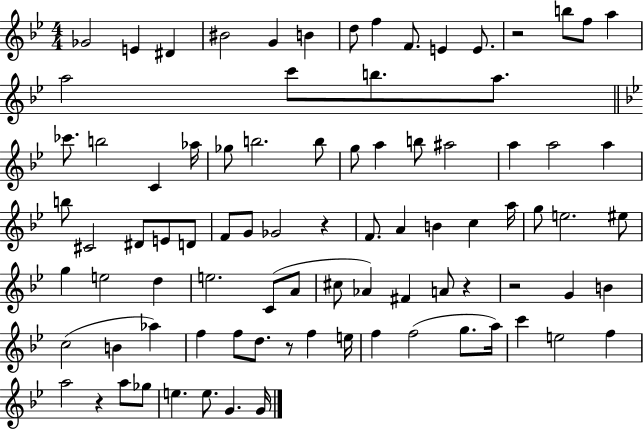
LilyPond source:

{
  \clef treble
  \numericTimeSignature
  \time 4/4
  \key bes \major
  ges'2 e'4 dis'4 | bis'2 g'4 b'4 | d''8 f''4 f'8. e'4 e'8. | r2 b''8 f''8 a''4 | \break a''2 c'''8 b''8. a''8. | \bar "||" \break \key bes \major ces'''8. b''2 c'4 aes''16 | ges''8 b''2. b''8 | g''8 a''4 b''8 ais''2 | a''4 a''2 a''4 | \break b''8 cis'2 dis'8 e'8 d'8 | f'8 g'8 ges'2 r4 | f'8. a'4 b'4 c''4 a''16 | g''8 e''2. eis''8 | \break g''4 e''2 d''4 | e''2. c'8( a'8 | cis''8 aes'4) fis'4 a'8 r4 | r2 g'4 b'4 | \break c''2( b'4 aes''4) | f''4 f''8 d''8. r8 f''4 e''16 | f''4 f''2( g''8. a''16) | c'''4 e''2 f''4 | \break a''2 r4 a''8 ges''8 | e''4. e''8. g'4. g'16 | \bar "|."
}